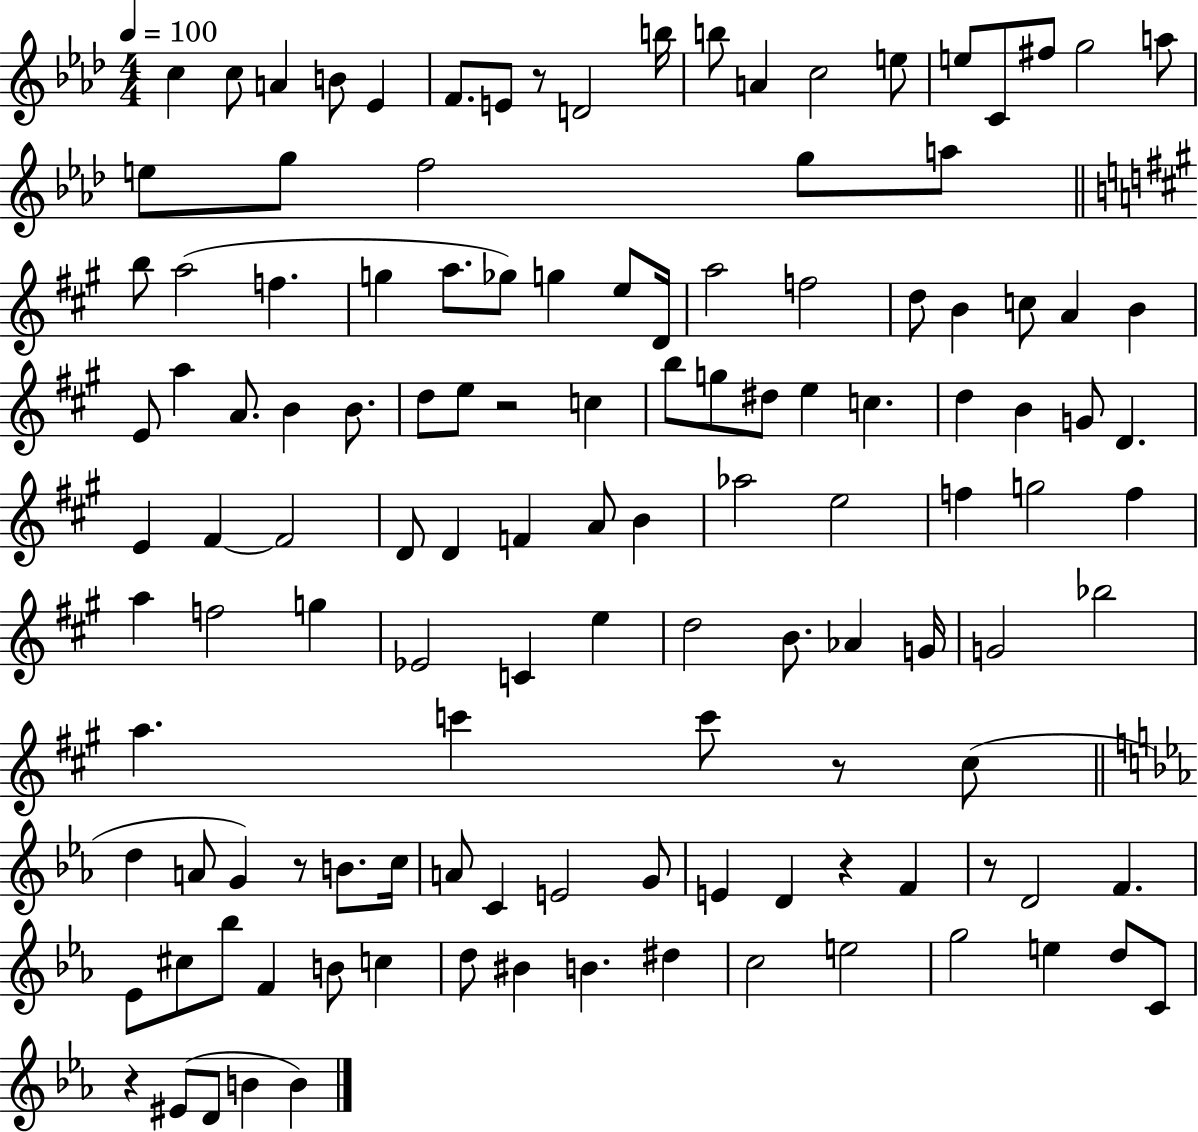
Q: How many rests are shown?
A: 7